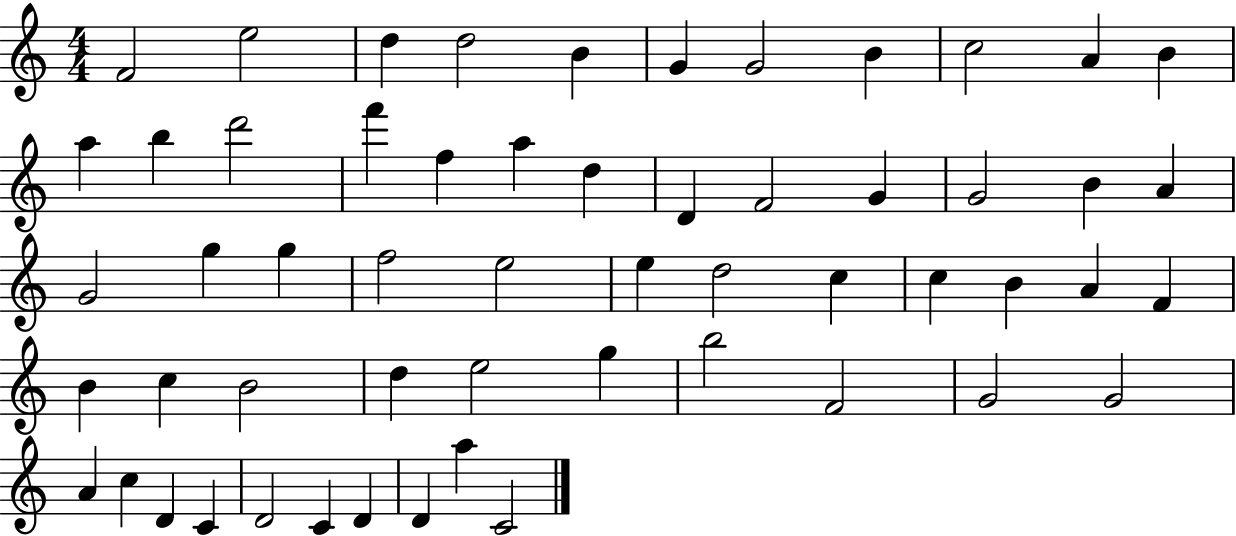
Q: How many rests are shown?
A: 0